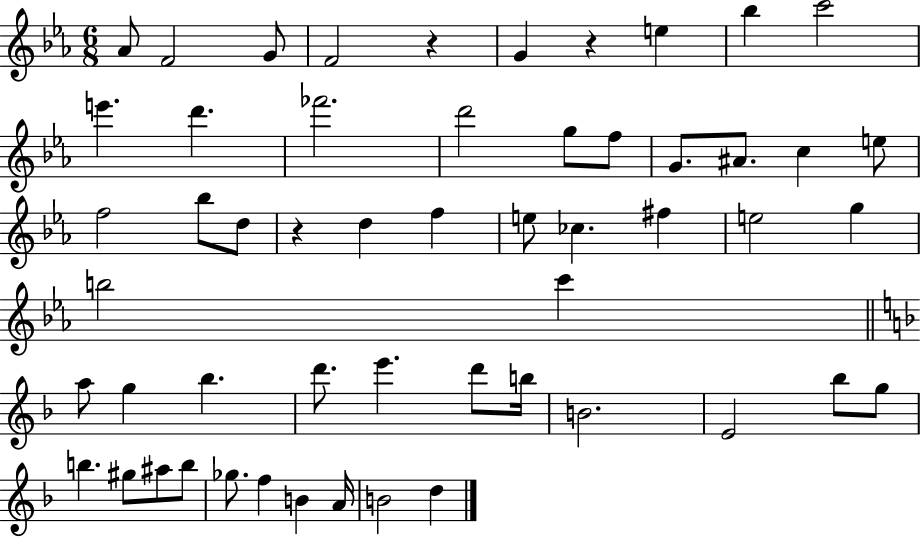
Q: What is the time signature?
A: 6/8